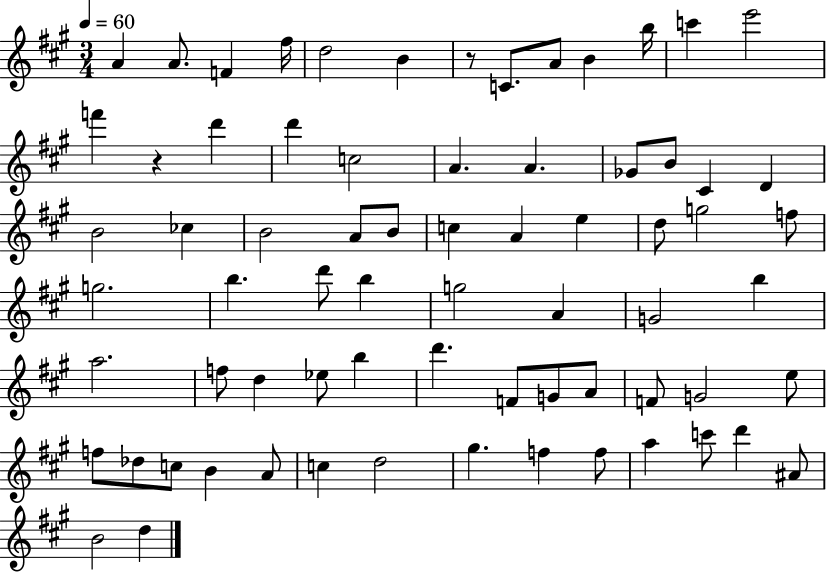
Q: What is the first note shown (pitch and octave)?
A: A4